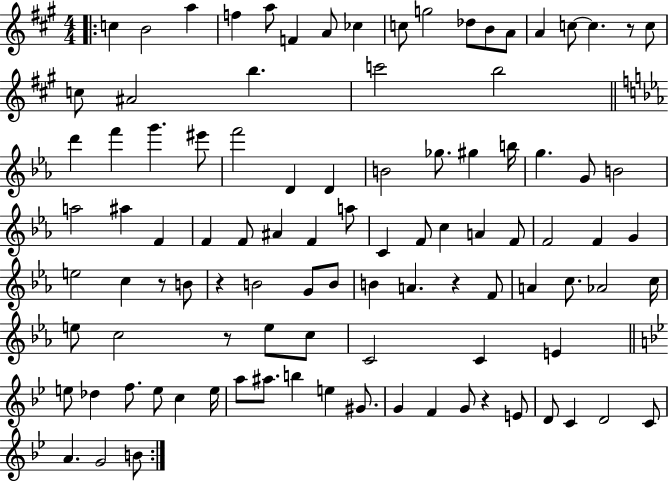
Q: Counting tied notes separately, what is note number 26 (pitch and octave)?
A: E#6